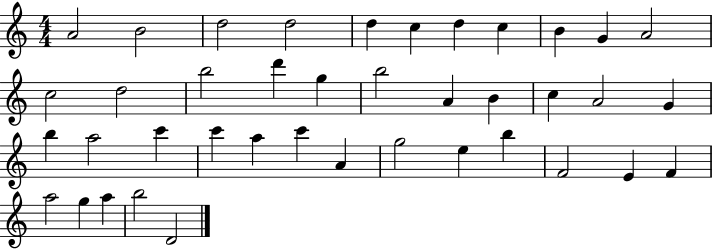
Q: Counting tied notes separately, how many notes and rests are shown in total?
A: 40